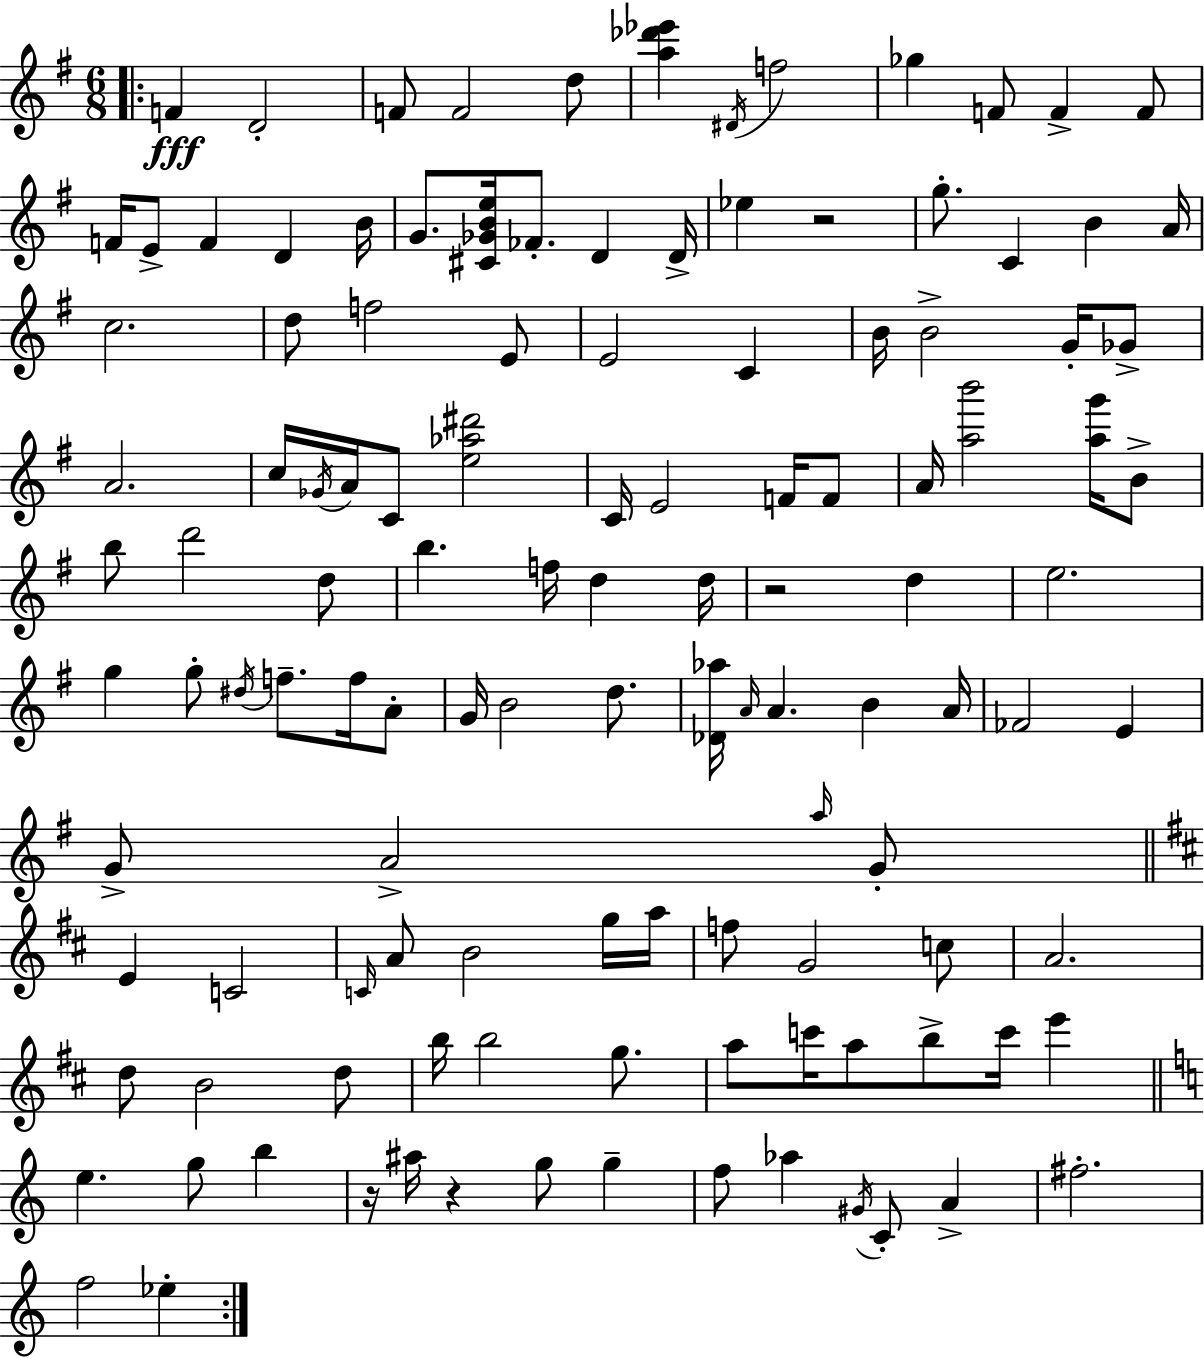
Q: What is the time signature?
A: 6/8